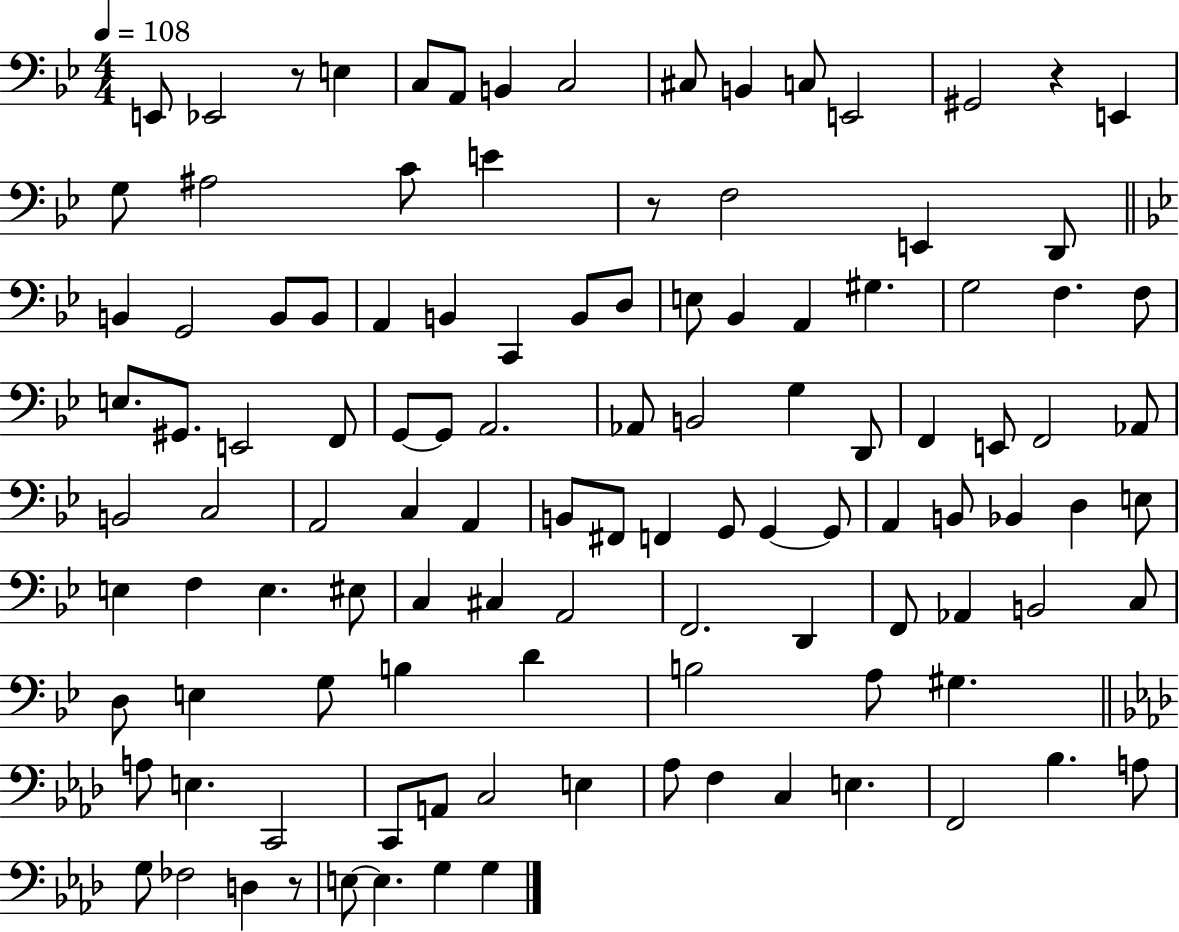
{
  \clef bass
  \numericTimeSignature
  \time 4/4
  \key bes \major
  \tempo 4 = 108
  e,8 ees,2 r8 e4 | c8 a,8 b,4 c2 | cis8 b,4 c8 e,2 | gis,2 r4 e,4 | \break g8 ais2 c'8 e'4 | r8 f2 e,4 d,8 | \bar "||" \break \key bes \major b,4 g,2 b,8 b,8 | a,4 b,4 c,4 b,8 d8 | e8 bes,4 a,4 gis4. | g2 f4. f8 | \break e8. gis,8. e,2 f,8 | g,8~ g,8 a,2. | aes,8 b,2 g4 d,8 | f,4 e,8 f,2 aes,8 | \break b,2 c2 | a,2 c4 a,4 | b,8 fis,8 f,4 g,8 g,4~ g,8 | a,4 b,8 bes,4 d4 e8 | \break e4 f4 e4. eis8 | c4 cis4 a,2 | f,2. d,4 | f,8 aes,4 b,2 c8 | \break d8 e4 g8 b4 d'4 | b2 a8 gis4. | \bar "||" \break \key f \minor a8 e4. c,2 | c,8 a,8 c2 e4 | aes8 f4 c4 e4. | f,2 bes4. a8 | \break g8 fes2 d4 r8 | e8~ e4. g4 g4 | \bar "|."
}